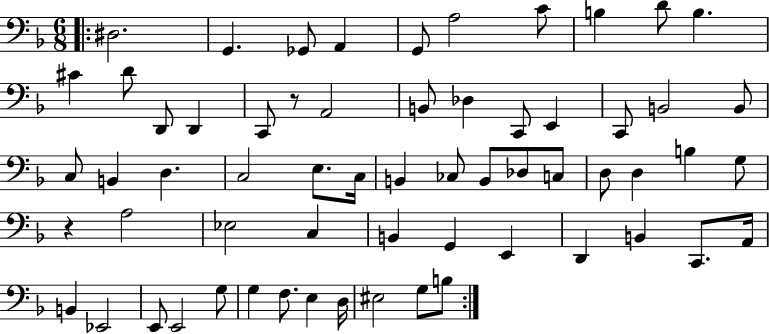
D#3/h. G2/q. Gb2/e A2/q G2/e A3/h C4/e B3/q D4/e B3/q. C#4/q D4/e D2/e D2/q C2/e R/e A2/h B2/e Db3/q C2/e E2/q C2/e B2/h B2/e C3/e B2/q D3/q. C3/h E3/e. C3/s B2/q Cb3/e B2/e Db3/e C3/e D3/e D3/q B3/q G3/e R/q A3/h Eb3/h C3/q B2/q G2/q E2/q D2/q B2/q C2/e. A2/s B2/q Eb2/h E2/e E2/h G3/e G3/q F3/e. E3/q D3/s E#3/h G3/e B3/e